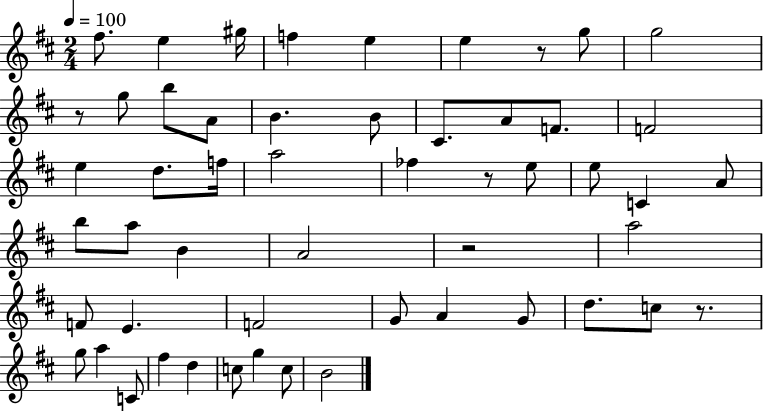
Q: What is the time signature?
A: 2/4